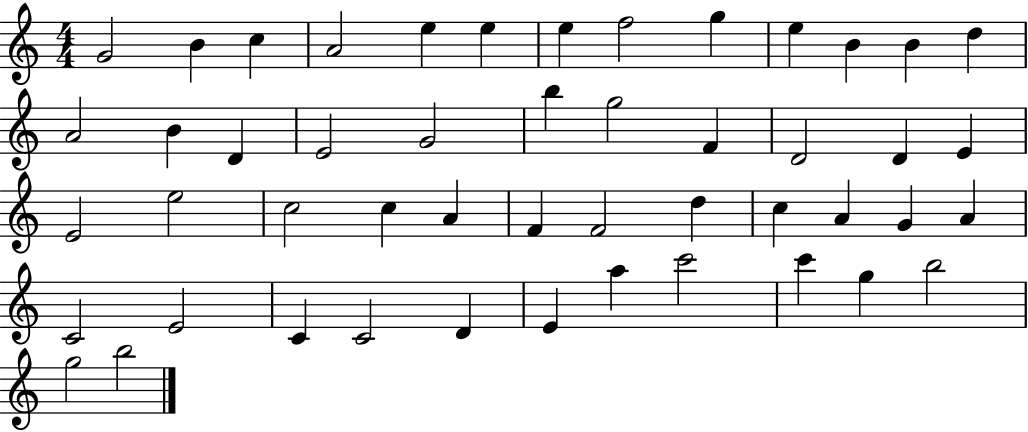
{
  \clef treble
  \numericTimeSignature
  \time 4/4
  \key c \major
  g'2 b'4 c''4 | a'2 e''4 e''4 | e''4 f''2 g''4 | e''4 b'4 b'4 d''4 | \break a'2 b'4 d'4 | e'2 g'2 | b''4 g''2 f'4 | d'2 d'4 e'4 | \break e'2 e''2 | c''2 c''4 a'4 | f'4 f'2 d''4 | c''4 a'4 g'4 a'4 | \break c'2 e'2 | c'4 c'2 d'4 | e'4 a''4 c'''2 | c'''4 g''4 b''2 | \break g''2 b''2 | \bar "|."
}